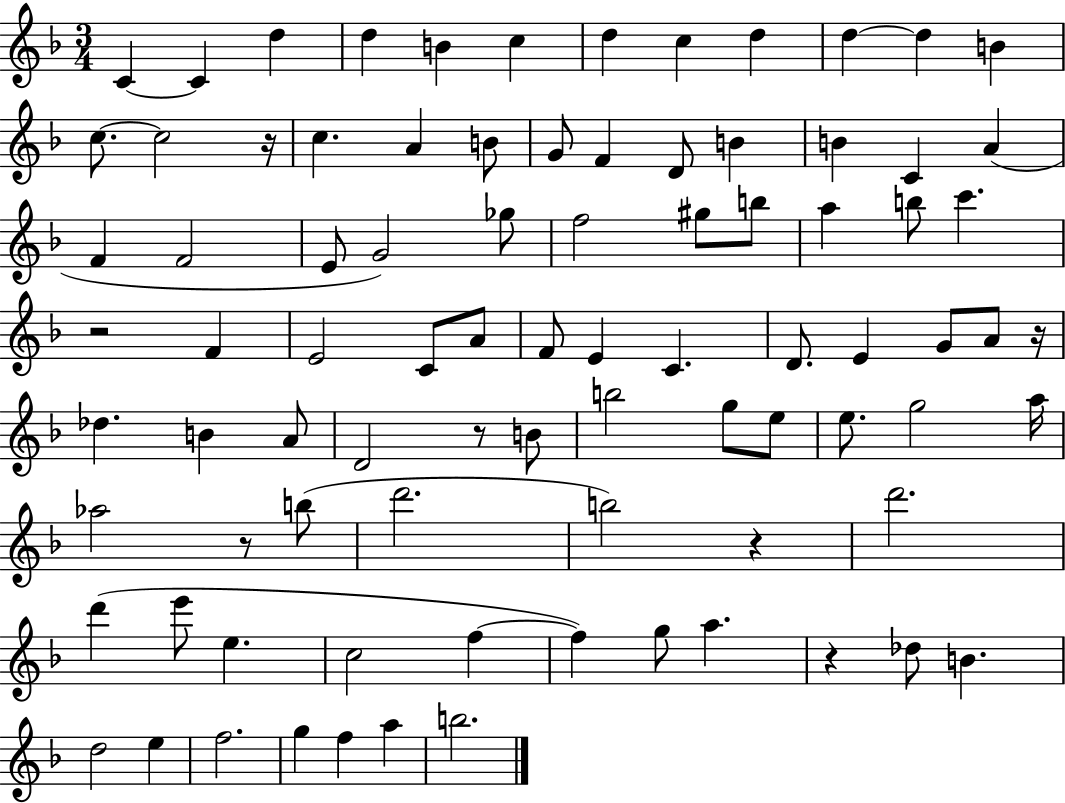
C4/q C4/q D5/q D5/q B4/q C5/q D5/q C5/q D5/q D5/q D5/q B4/q C5/e. C5/h R/s C5/q. A4/q B4/e G4/e F4/q D4/e B4/q B4/q C4/q A4/q F4/q F4/h E4/e G4/h Gb5/e F5/h G#5/e B5/e A5/q B5/e C6/q. R/h F4/q E4/h C4/e A4/e F4/e E4/q C4/q. D4/e. E4/q G4/e A4/e R/s Db5/q. B4/q A4/e D4/h R/e B4/e B5/h G5/e E5/e E5/e. G5/h A5/s Ab5/h R/e B5/e D6/h. B5/h R/q D6/h. D6/q E6/e E5/q. C5/h F5/q F5/q G5/e A5/q. R/q Db5/e B4/q. D5/h E5/q F5/h. G5/q F5/q A5/q B5/h.